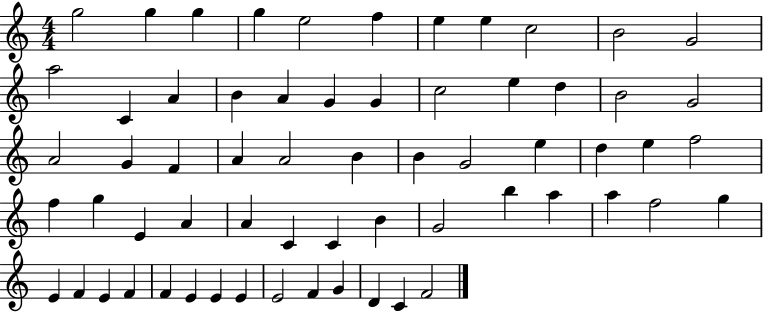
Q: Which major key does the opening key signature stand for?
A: C major